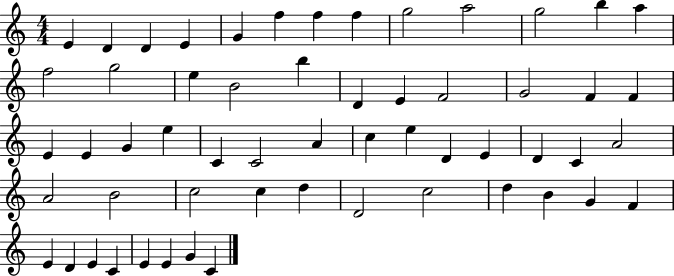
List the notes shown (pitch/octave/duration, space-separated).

E4/q D4/q D4/q E4/q G4/q F5/q F5/q F5/q G5/h A5/h G5/h B5/q A5/q F5/h G5/h E5/q B4/h B5/q D4/q E4/q F4/h G4/h F4/q F4/q E4/q E4/q G4/q E5/q C4/q C4/h A4/q C5/q E5/q D4/q E4/q D4/q C4/q A4/h A4/h B4/h C5/h C5/q D5/q D4/h C5/h D5/q B4/q G4/q F4/q E4/q D4/q E4/q C4/q E4/q E4/q G4/q C4/q